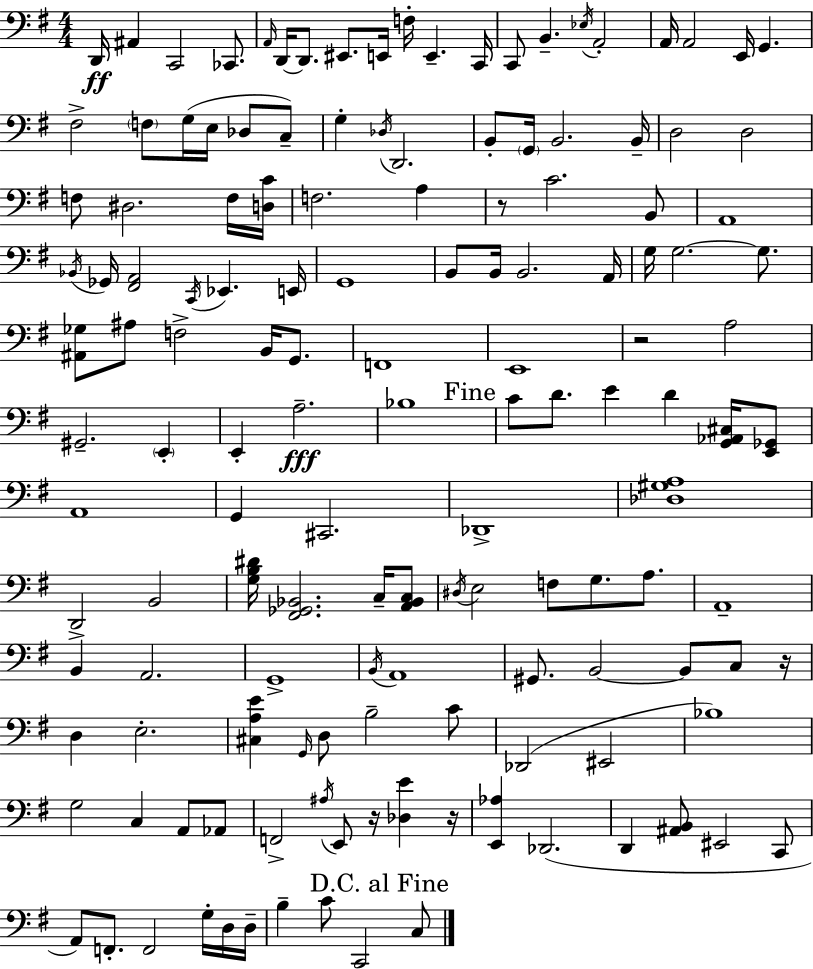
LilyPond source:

{
  \clef bass
  \numericTimeSignature
  \time 4/4
  \key e \minor
  d,16\ff ais,4 c,2 ces,8. | \grace { a,16 } d,16~ d,8. eis,8. e,16 f16-. e,4.-- c,16 | c,8 b,4.-- \acciaccatura { ees16 } a,2-. | a,16 a,2 e,16 g,4. | \break fis2-> \parenthesize f8 g16( e16 des8 c8--) | g4-. \acciaccatura { des16 } d,2. | b,8-. \parenthesize g,16 b,2. b,16-- | d2 d2 | \break f8 dis2. f16 <d c'>16 | f2. a4 | r8 c'2. b,8 | a,1 | \break \acciaccatura { bes,16 } ges,16 <fis, a,>2 \acciaccatura { c,16 } ees,4. e,16 | g,1 | b,8 b,16 b,2. a,16 | g16 g2.~ g8. | \break <ais, ges>8 ais8 f2-> b,16 g,8. | f,1 | e,1 | r2 a2 | \break gis,2.-- \parenthesize e,4-. | e,4-. a2.--\fff | bes1 | \once \override Score.RehearsalMark.break-visibility = #begin-of-line-invisible \once \override Score.RehearsalMark.self-alignment-X = #RIGHT \mark "Fine" c'8 d'8. e'4 d'4 <g, aes, cis>16 <e, ges,>8 | \break a,1 | g,4 cis,2. | des,1-> | <des gis a>1 | \break d,2-> b,2 | <g b dis'>16 <fis, ges, bes,>2. c16-- <a, bes, c>8 | \acciaccatura { dis16 } e2 f8 g8. a8. | a,1-- | \break b,4 a,2. | g,1-> | \acciaccatura { b,16 } a,1 | gis,8. b,2~ b,8 c8 r16 | \break d4 e2.-. | <cis a e'>4 \grace { g,16 } d8 b2-- c'8 | des,2( eis,2 | bes1) | \break g2 c4 a,8 aes,8 | f,2-> \acciaccatura { ais16 } e,8 r16 <des e'>4 r16 | <e, aes>4 des,2.( | d,4 <ais, b,>8 eis,2 c,8 | \break a,8) f,8.-. f,2 g16-. d16 d16-- | b4-- c'8 c,2 c8 | \once \override Score.RehearsalMark.break-visibility = #begin-of-line-invisible \once \override Score.RehearsalMark.self-alignment-X = #RIGHT \mark "D.C. al Fine" \bar "|."
}